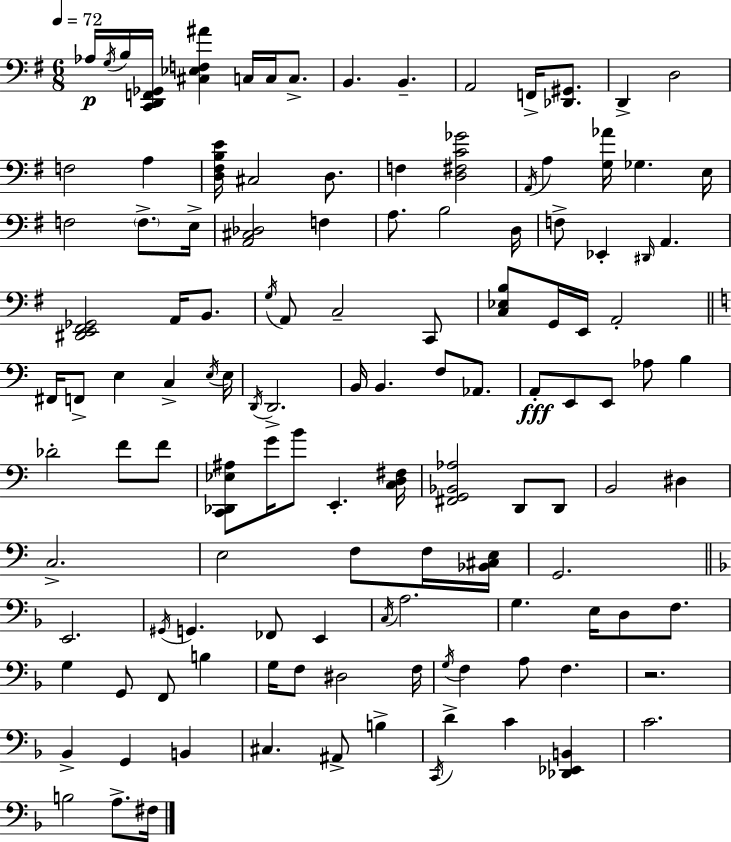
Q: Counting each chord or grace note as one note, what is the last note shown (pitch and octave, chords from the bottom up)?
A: F#3